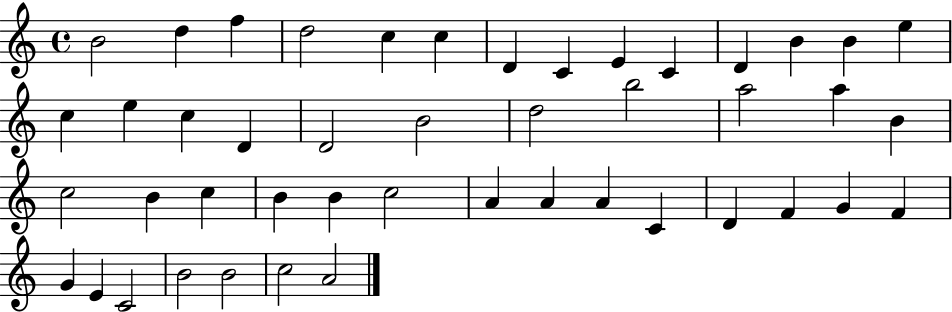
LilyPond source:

{
  \clef treble
  \time 4/4
  \defaultTimeSignature
  \key c \major
  b'2 d''4 f''4 | d''2 c''4 c''4 | d'4 c'4 e'4 c'4 | d'4 b'4 b'4 e''4 | \break c''4 e''4 c''4 d'4 | d'2 b'2 | d''2 b''2 | a''2 a''4 b'4 | \break c''2 b'4 c''4 | b'4 b'4 c''2 | a'4 a'4 a'4 c'4 | d'4 f'4 g'4 f'4 | \break g'4 e'4 c'2 | b'2 b'2 | c''2 a'2 | \bar "|."
}